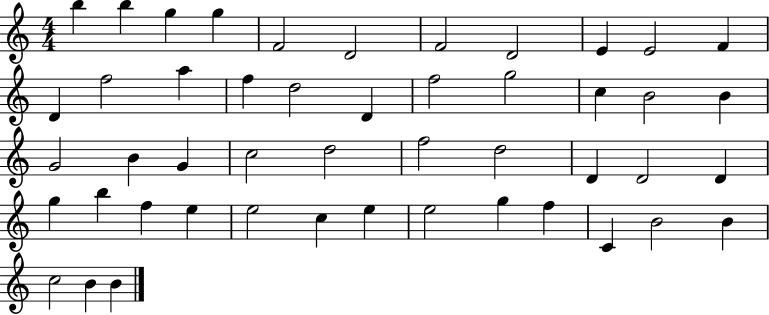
{
  \clef treble
  \numericTimeSignature
  \time 4/4
  \key c \major
  b''4 b''4 g''4 g''4 | f'2 d'2 | f'2 d'2 | e'4 e'2 f'4 | \break d'4 f''2 a''4 | f''4 d''2 d'4 | f''2 g''2 | c''4 b'2 b'4 | \break g'2 b'4 g'4 | c''2 d''2 | f''2 d''2 | d'4 d'2 d'4 | \break g''4 b''4 f''4 e''4 | e''2 c''4 e''4 | e''2 g''4 f''4 | c'4 b'2 b'4 | \break c''2 b'4 b'4 | \bar "|."
}